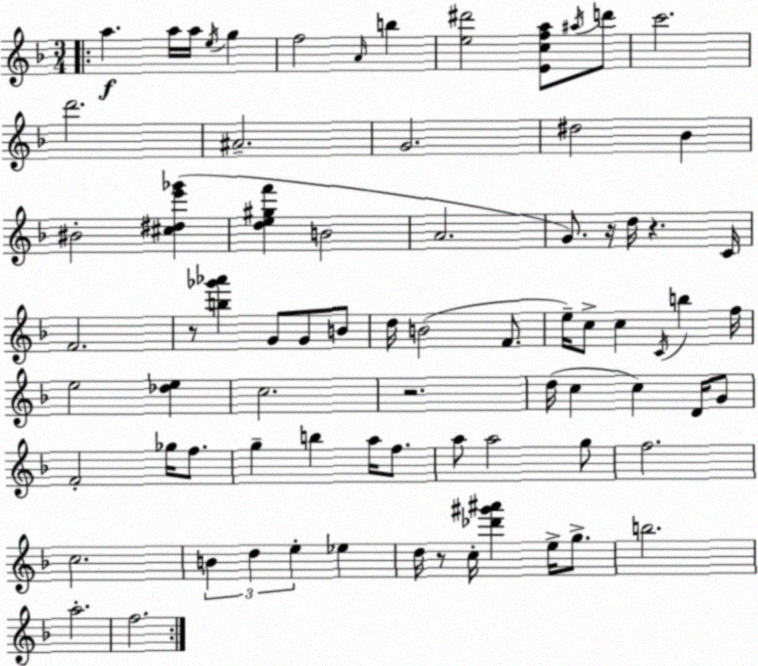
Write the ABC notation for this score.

X:1
T:
M:3/4
L:1/8
K:Dm
|: !f!a3 a/2 a/2 {/e/2} g2 | f4 {A/2} =b2 | [e^d']4 [Ecfa] {/^a/2} =d' | c'6 |
d'6 | !tenuto!^A6 | G6 | ^d4 B2 |
.^B4 ([^c^de'_g']2 | [de^gf']2 =B4 | A6 | G3/2) z/2 d/2 z3 C/2 |
F6 | z [=b_g'_a']2 =G =G =B | d/2 (=B4 F3/2 | !tenuto!e/2) !accent!c c2 {/C/2} =b2 f/2 |
e4 [_de]2 | c6 | z6 | (d/2 c2 c2) D/2 G |
.F4 _g/2 f3/2 | !tenuto!g2 =b2 a/2 f3/2 | a a4 g | f6 |
c6 | (3=B2 d2 .e2 _e2 | d/2 z .c/2 [_d'^g'^a']2 !accent!e/2 !accent!=g3/2 | =b6 |
.a6 | f6 :|